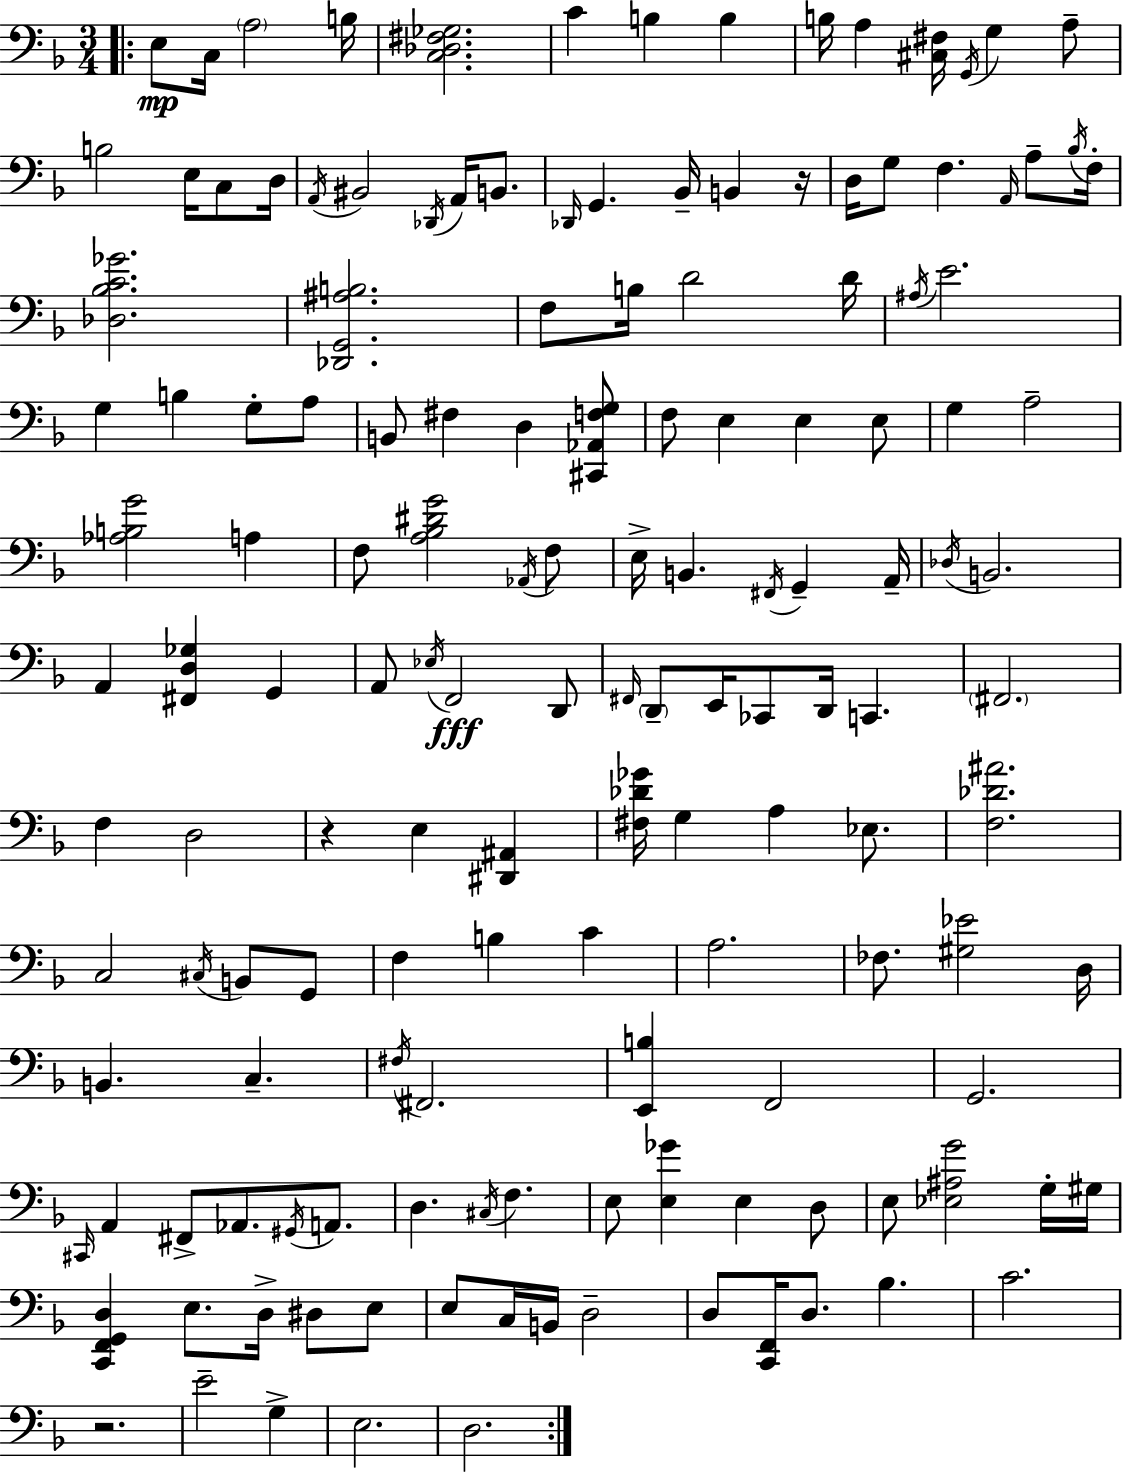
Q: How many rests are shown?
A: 3